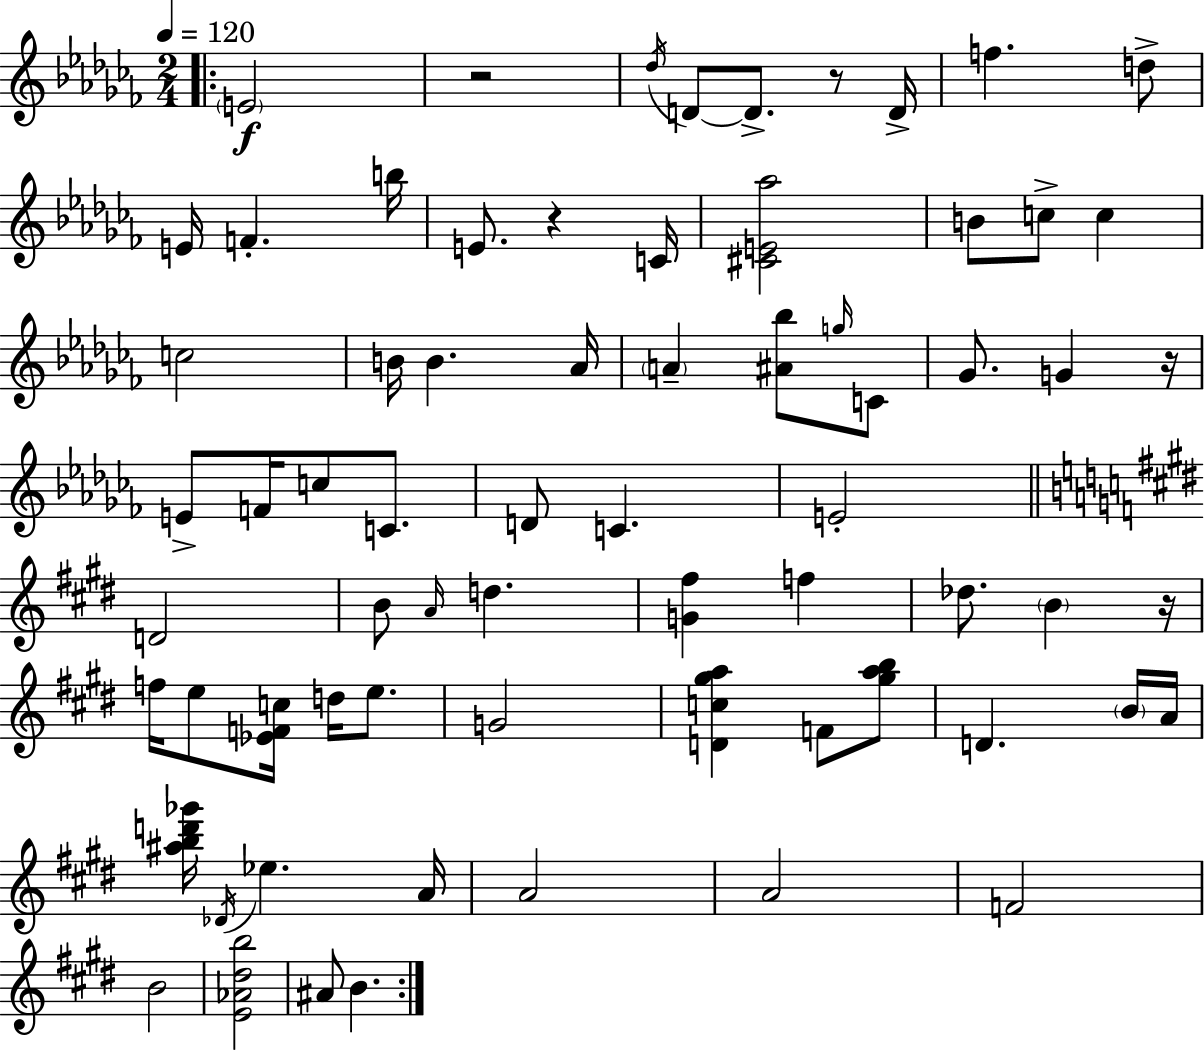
E4/h R/h {Db5/s} D4/e D4/e. R/e D4/s F5/q. D5/e E4/s F4/q. B5/s E4/e. R/q C4/s [C#4,E4,Ab5]/h B4/e C5/e C5/q C5/h B4/s B4/q. Ab4/s A4/q [A#4,Bb5]/e {G5/s} C4/e Gb4/e. G4/q R/s E4/e F4/s C5/e C4/e. D4/e C4/q. E4/h D4/h B4/e {A4/s} D5/q. [G4,F#5]/q F5/q Db5/e. B4/q R/s F5/s E5/e [Eb4,F4,C5]/s D5/s E5/e. G4/h [D4,C5,G#5,A5]/q F4/e [G#5,A5,B5]/e D4/q. B4/s A4/s [A#5,B5,D6,Gb6]/s {Db4/s} Eb5/q. A4/s A4/h A4/h F4/h B4/h [E4,Ab4,D#5,B5]/h A#4/e B4/q.